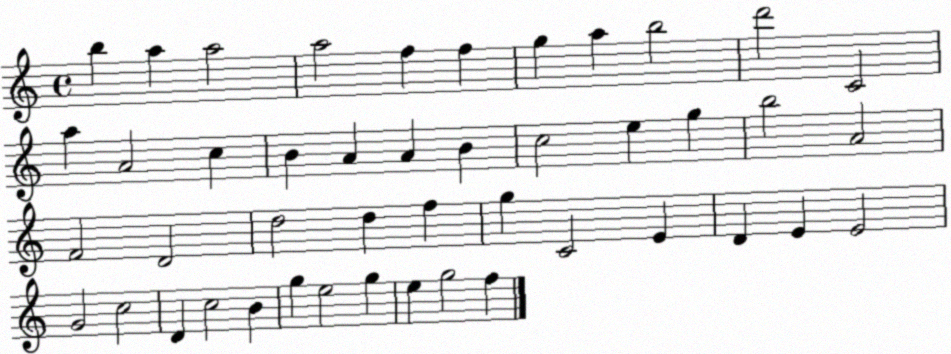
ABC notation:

X:1
T:
M:C
L:1/8
K:C
b2 a2 a4 | a4 f2 f2 | g2 a2 b4 | d'4 C4 |
a2 A4 c2 | B2 A2 A2 B2 | c4 e2 g2 | b4 A4 |
F4 D4 | d4 d2 f2 | g2 C4 E2 | D2 E2 E4 |
G4 c4 | D2 c4 B2 | g2 e4 g2 | e2 g4 f2 |]